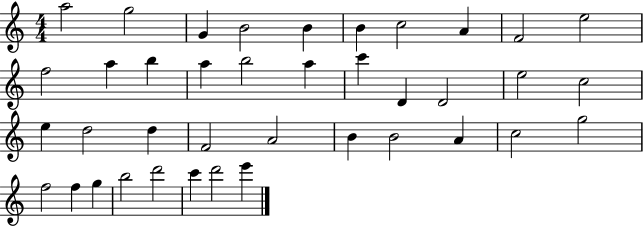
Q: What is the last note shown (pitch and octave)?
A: E6